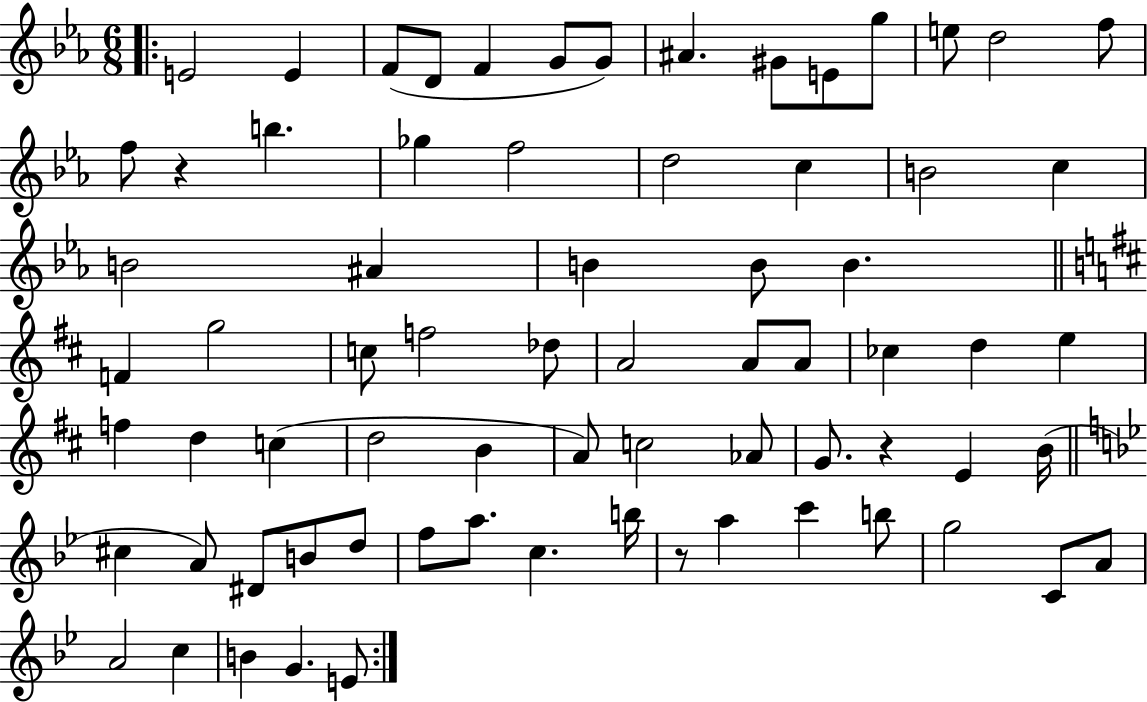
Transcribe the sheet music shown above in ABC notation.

X:1
T:
M:6/8
L:1/8
K:Eb
|: =E4 =E2 | (F D F2 G G) | ^A3 ^G =E =g | =e d4 f |
f z2 =b3 | _g2 f4 | d4 c2 | =B4 c2 |
=B4 ^A2 | =B2 =B =B3 ||
K:D
=F2 g4 | =c =f4 _d | A4 A A | _c2 d2 e2 |
=f2 d2 (=c2 | d4 B2 | A) =c4 _A | G3/2 z2 E2 (B/2 ||
K:Bb
^c2 A) ^D =B =d | f a3/2 c3 =b/2 | z a2 c'2 =b | g4 C A |
A4 c2 | =B2 G3 =E :|